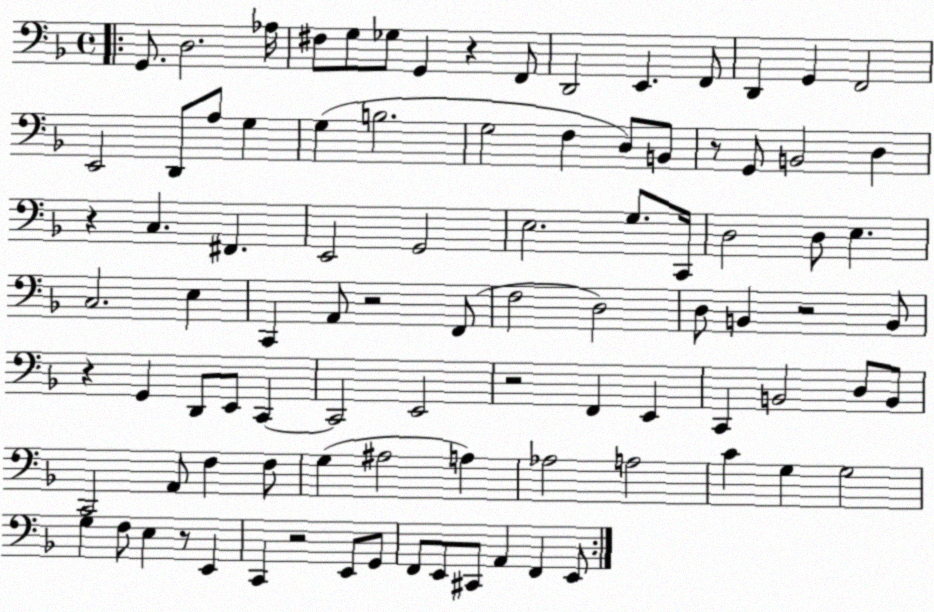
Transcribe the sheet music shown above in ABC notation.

X:1
T:
M:C
L:1/8
K:F clef=bass
|: G,,3/2 D,6 _A,/2 | ^F, G, _G, =G,,2 z2 =F,, | D,,4 E,,3 F,, | D,,2 G,,2 F,,4 |
E,,4 D,, A, G,2 | (G,2 =B,6 | G,4 F,2 D,) =B,, | z G,, =B,,4 D,2 |
z2 C,3 ^F,,3 | E,,4 G,,4 | E,6 G,3/2 C,,/2 | D,4 D, E,3 |
C,6 E,2 | C,,2 A,, z4 (F,, | F,4 D,4) | D, =B,,2 z4 =B,, |
z2 G,,2 D,, E,, C,,2- | C,,4 E,,4 | z4 F,,2 E,,2 | C,,2 =B,,4 D, =B,, |
C,,4 A,, F,2 F, | (G,2 ^A,4 =A,2) | _A,4 =A,4 | C2 G,2 G,4 |
G,2 F, E,2 z E,,2 | C,,2 z4 E,, G,, | F,, E,, ^C,, A,,2 F,,2 E,, :|